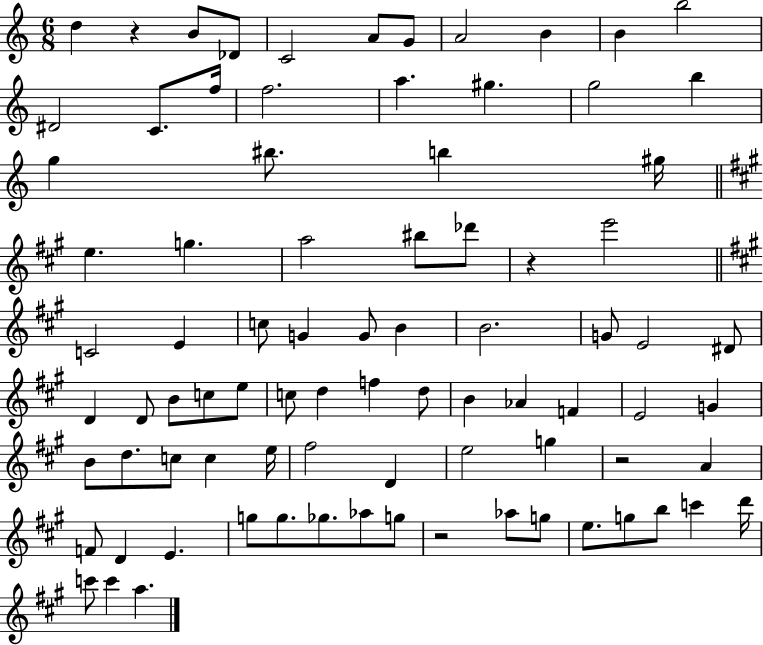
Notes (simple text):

D5/q R/q B4/e Db4/e C4/h A4/e G4/e A4/h B4/q B4/q B5/h D#4/h C4/e. F5/s F5/h. A5/q. G#5/q. G5/h B5/q G5/q B#5/e. B5/q G#5/s E5/q. G5/q. A5/h B#5/e Db6/e R/q E6/h C4/h E4/q C5/e G4/q G4/e B4/q B4/h. G4/e E4/h D#4/e D4/q D4/e B4/e C5/e E5/e C5/e D5/q F5/q D5/e B4/q Ab4/q F4/q E4/h G4/q B4/e D5/e. C5/e C5/q E5/s F#5/h D4/q E5/h G5/q R/h A4/q F4/e D4/q E4/q. G5/e G5/e. Gb5/e. Ab5/e G5/e R/h Ab5/e G5/e E5/e. G5/e B5/e C6/q D6/s C6/e C6/q A5/q.